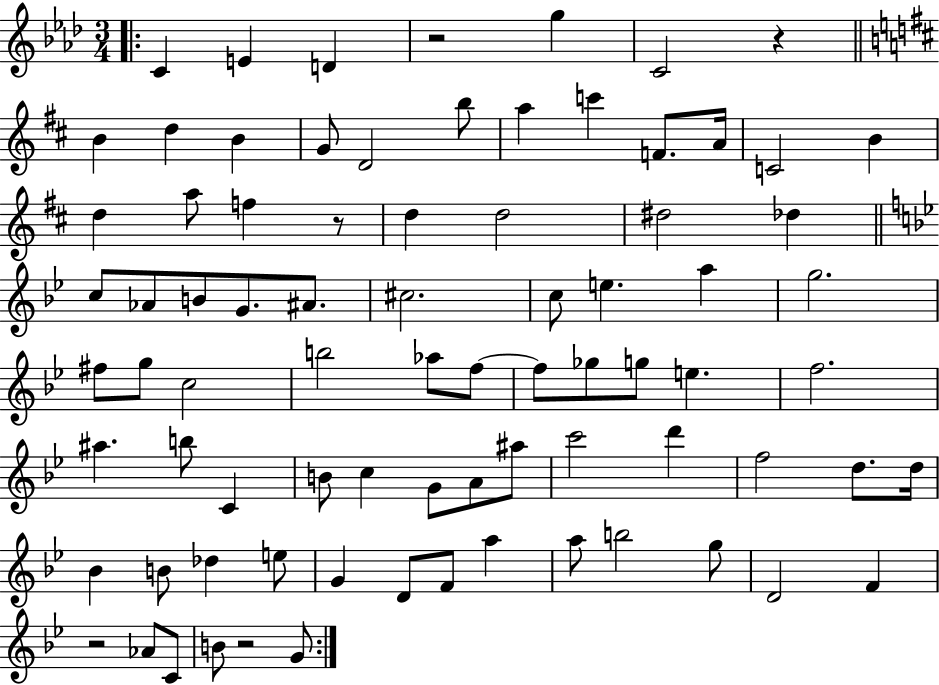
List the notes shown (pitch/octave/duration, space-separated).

C4/q E4/q D4/q R/h G5/q C4/h R/q B4/q D5/q B4/q G4/e D4/h B5/e A5/q C6/q F4/e. A4/s C4/h B4/q D5/q A5/e F5/q R/e D5/q D5/h D#5/h Db5/q C5/e Ab4/e B4/e G4/e. A#4/e. C#5/h. C5/e E5/q. A5/q G5/h. F#5/e G5/e C5/h B5/h Ab5/e F5/e F5/e Gb5/e G5/e E5/q. F5/h. A#5/q. B5/e C4/q B4/e C5/q G4/e A4/e A#5/e C6/h D6/q F5/h D5/e. D5/s Bb4/q B4/e Db5/q E5/e G4/q D4/e F4/e A5/q A5/e B5/h G5/e D4/h F4/q R/h Ab4/e C4/e B4/e R/h G4/e